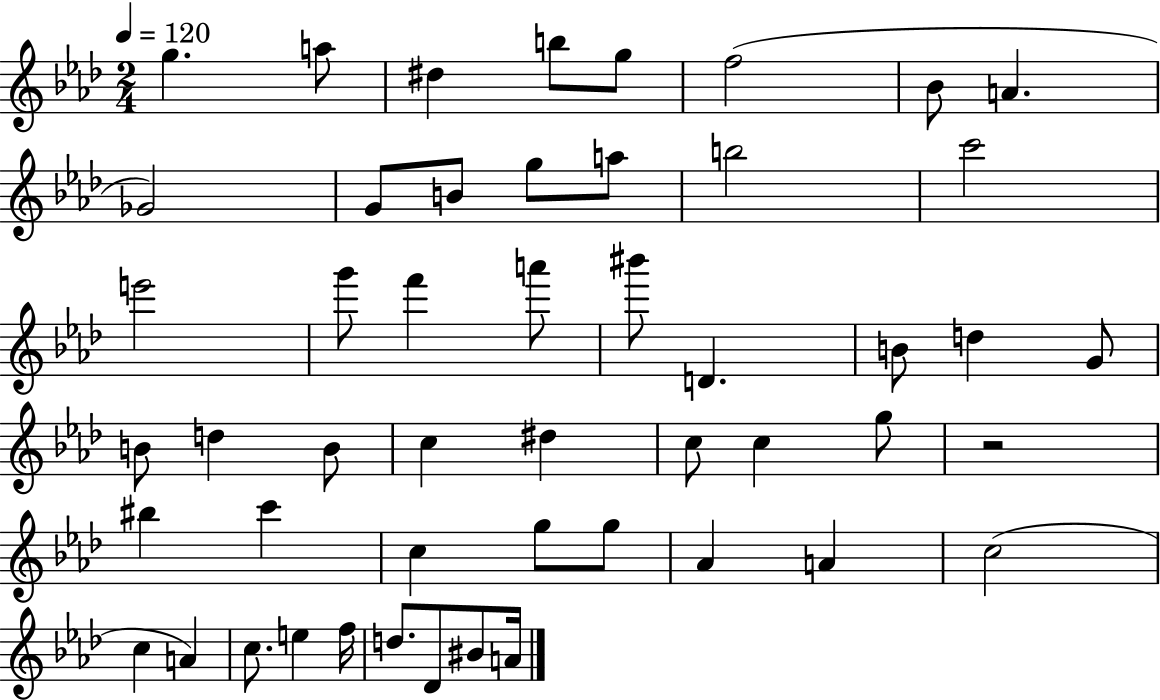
{
  \clef treble
  \numericTimeSignature
  \time 2/4
  \key aes \major
  \tempo 4 = 120
  g''4. a''8 | dis''4 b''8 g''8 | f''2( | bes'8 a'4. | \break ges'2) | g'8 b'8 g''8 a''8 | b''2 | c'''2 | \break e'''2 | g'''8 f'''4 a'''8 | bis'''8 d'4. | b'8 d''4 g'8 | \break b'8 d''4 b'8 | c''4 dis''4 | c''8 c''4 g''8 | r2 | \break bis''4 c'''4 | c''4 g''8 g''8 | aes'4 a'4 | c''2( | \break c''4 a'4) | c''8. e''4 f''16 | d''8. des'8 bis'8 a'16 | \bar "|."
}